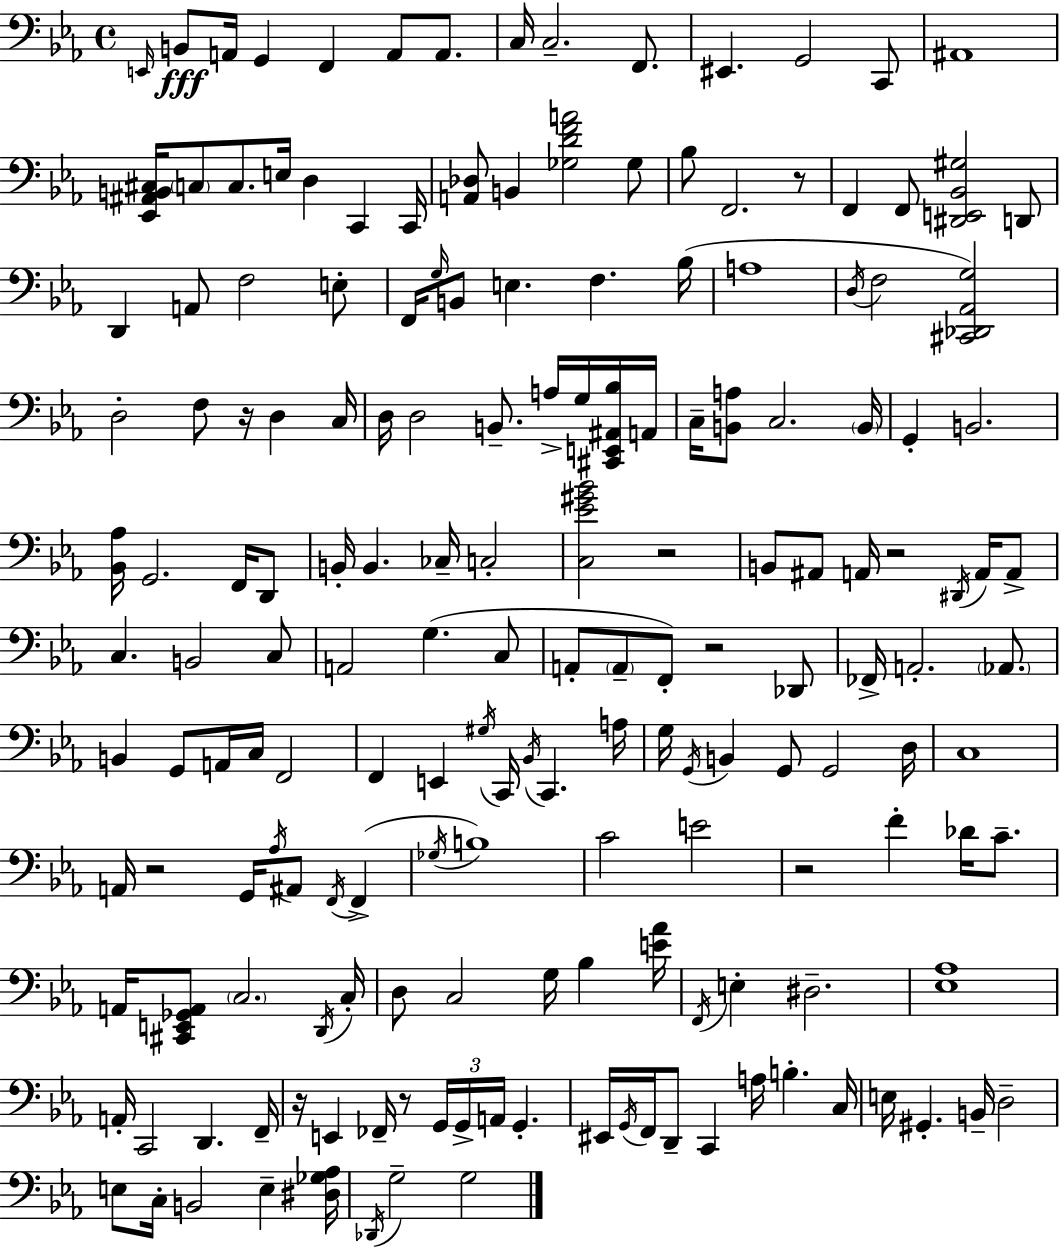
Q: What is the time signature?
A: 4/4